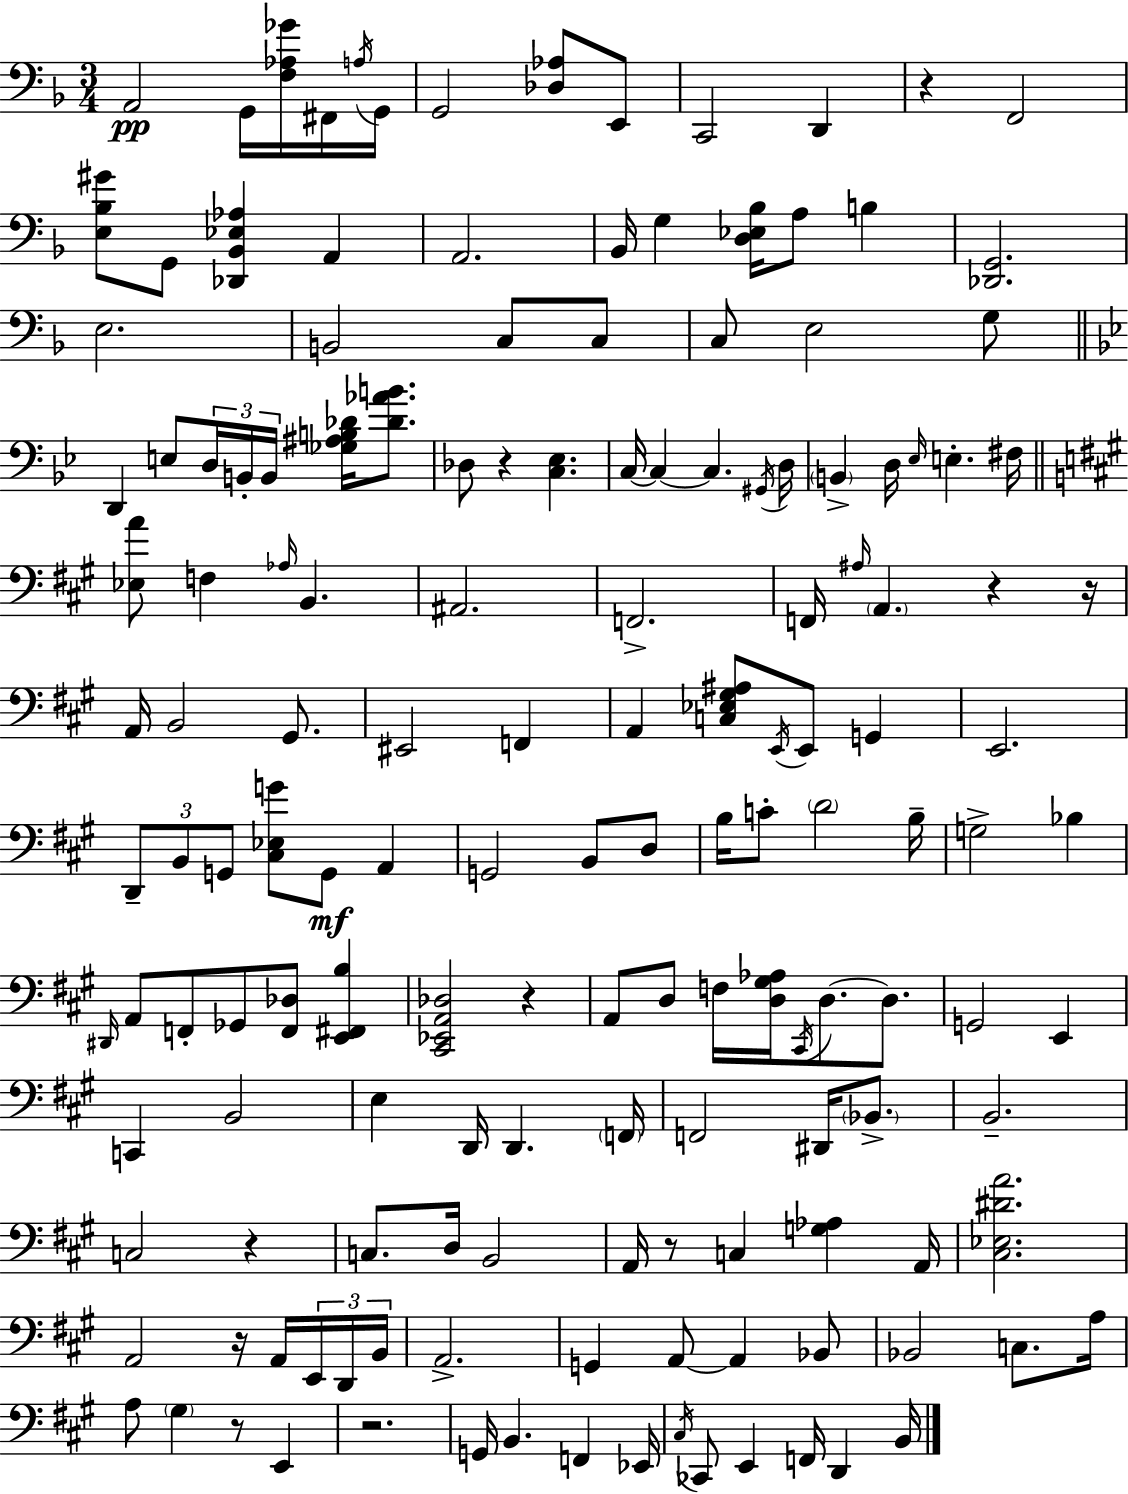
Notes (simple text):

A2/h G2/s [F3,Ab3,Gb4]/s F#2/s {A3/s} G2/s G2/h [Db3,Ab3]/e E2/e C2/h D2/q R/q F2/h [E3,Bb3,G#4]/e G2/e [Db2,Bb2,Eb3,Ab3]/q A2/q A2/h. Bb2/s G3/q [D3,Eb3,Bb3]/s A3/e B3/q [Db2,G2]/h. E3/h. B2/h C3/e C3/e C3/e E3/h G3/e D2/q E3/e 3(D3/s B2/s B2/s) [Gb3,A#3,B3,Db4]/s [Db4,Ab4,B4]/e. Db3/e R/q [C3,Eb3]/q. C3/s C3/q C3/q. {G#2/s} D3/s B2/q D3/s {Eb3/s} E3/q. F#3/s [Eb3,A4]/e F3/q {Ab3/s} B2/q. A#2/h. F2/h. F2/s {A#3/s} A2/q. R/q R/s A2/s B2/h G#2/e. E#2/h F2/q A2/q [C3,Eb3,G#3,A#3]/e {E2/s} E2/e G2/q E2/h. 3(D2/e B2/e G2/e) [C#3,Eb3,G4]/e G2/e A2/q G2/h B2/e D3/e B3/s C4/e D4/h B3/s G3/h Bb3/q {D#2/s} A2/e F2/e Gb2/e [F2,Db3]/e [E2,F#2,B3]/q [C#2,Eb2,A2,Db3]/h R/q A2/e D3/e F3/s [D3,G#3,Ab3]/s {C#2/s} D3/e. D3/e. G2/h E2/q C2/q B2/h E3/q D2/s D2/q. F2/s F2/h D#2/s Bb2/e. B2/h. C3/h R/q C3/e. D3/s B2/h A2/s R/e C3/q [G3,Ab3]/q A2/s [C#3,Eb3,D#4,A4]/h. A2/h R/s A2/s 3(E2/s D2/s B2/s) A2/h. G2/q A2/e A2/q Bb2/e Bb2/h C3/e. A3/s A3/e G#3/q R/e E2/q R/h. G2/s B2/q. F2/q Eb2/s {C#3/s} Cb2/e E2/q F2/s D2/q B2/s